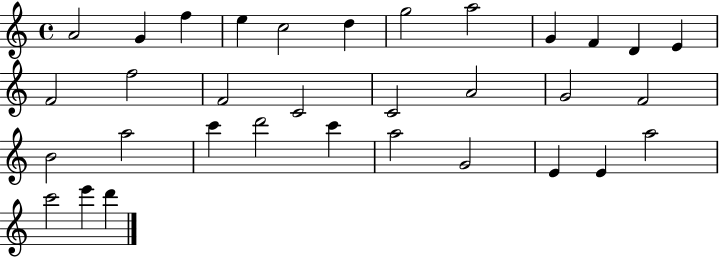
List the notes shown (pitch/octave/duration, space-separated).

A4/h G4/q F5/q E5/q C5/h D5/q G5/h A5/h G4/q F4/q D4/q E4/q F4/h F5/h F4/h C4/h C4/h A4/h G4/h F4/h B4/h A5/h C6/q D6/h C6/q A5/h G4/h E4/q E4/q A5/h C6/h E6/q D6/q